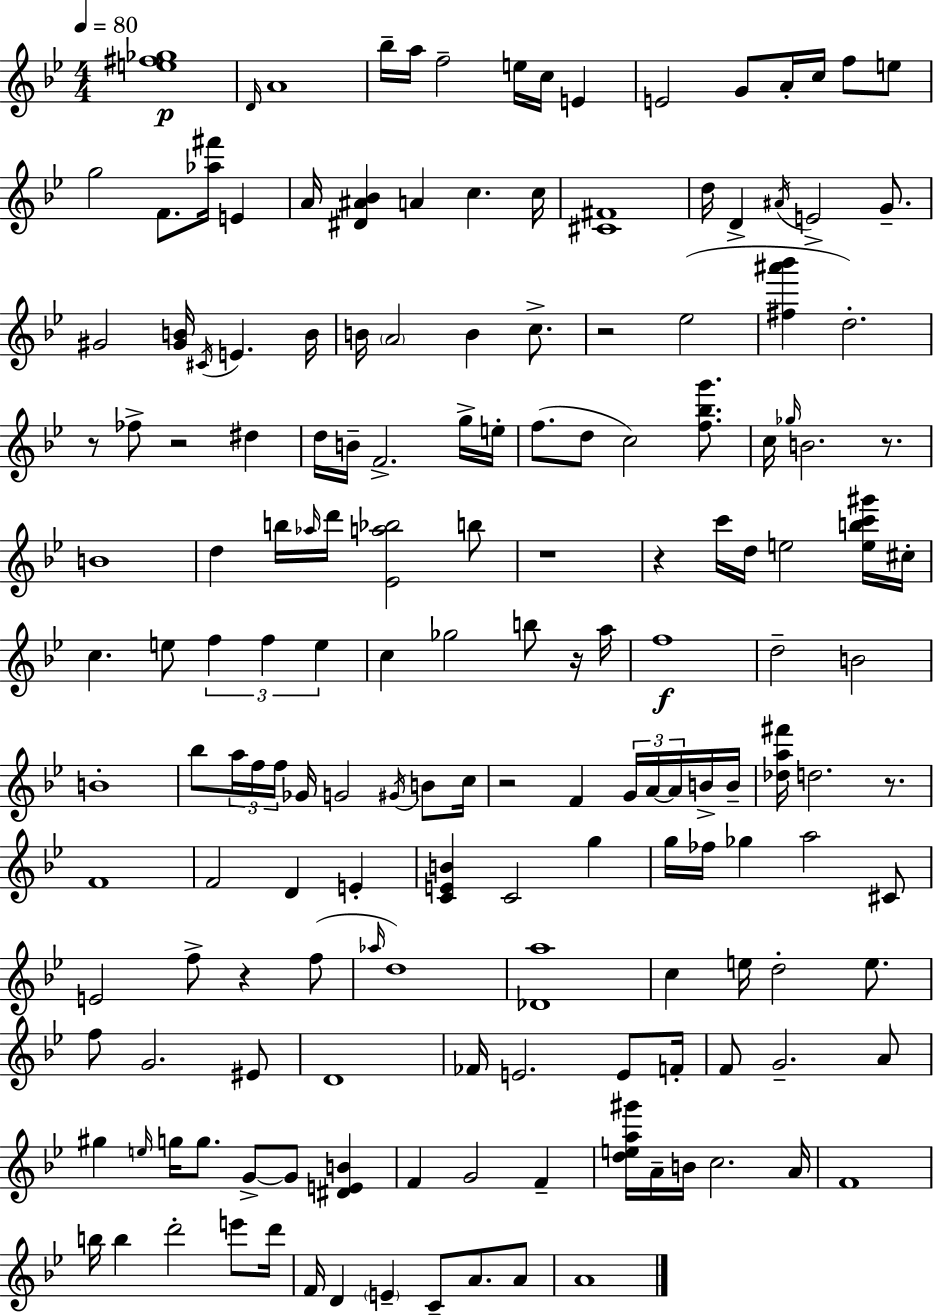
{
  \clef treble
  \numericTimeSignature
  \time 4/4
  \key bes \major
  \tempo 4 = 80
  <e'' fis'' ges''>1\p | \grace { d'16 } a'1 | bes''16-- a''16 f''2-- e''16 c''16 e'4 | e'2 g'8 a'16-. c''16 f''8 e''8 | \break g''2 f'8. <aes'' fis'''>16 e'4 | a'16 <dis' ais' bes'>4 a'4 c''4. c''16 | <cis' fis'>1 | d''16 d'4-> \acciaccatura { ais'16 } e'2-> g'8.-- | \break gis'2 <gis' b'>16 \acciaccatura { cis'16 } e'4. b'16 | b'16 \parenthesize a'2 b'4 c''8.-> | r2 ees''2( | <fis'' ais''' bes'''>4 d''2.-.) | \break r8 fes''8-> r2 dis''4 | d''16 b'16-- f'2.-> g''16-> e''16-. | f''8.( d''8 c''2) <f'' bes'' g'''>8. | c''16 \grace { ges''16 } b'2. r8. | \break b'1 | d''4 b''16 \grace { aes''16 } d'''16 <ees' a'' bes''>2 b''8 | r1 | r4 c'''16 d''16 e''2 <e'' b'' c''' gis'''>16 cis''16-. | \break c''4. e''8 \tuplet 3/2 { f''4 f''4 e''4 } | c''4 ges''2 b''8 r16 a''16 | f''1\f | d''2-- b'2 | \break b'1-. | bes''8 \tuplet 3/2 { a''16 f''16 f''16 } ges'16 g'2 \acciaccatura { gis'16 } b'8 c''16 | r2 f'4 \tuplet 3/2 { g'16 a'16~ a'16 } b'16-> b'16-- | <des'' a'' fis'''>16 d''2. r8. | \break f'1 | f'2 d'4 e'4-. | <c' e' b'>4 c'2 g''4 | g''16 fes''16 ges''4 a''2 cis'8 | \break e'2 f''8-> r4 f''8( | \grace { aes''16 } d''1) | <des' a''>1 | c''4 e''16 d''2-. e''8. | \break f''8 g'2. eis'8 | d'1 | fes'16 e'2. e'8 f'16-. | f'8 g'2.-- a'8 | \break gis''4 \grace { e''16 } g''16 g''8. g'8->~ g'8 <dis' e' b'>4 | f'4 g'2 f'4-- | <d'' e'' a'' gis'''>16 a'16-- b'16 c''2. a'16 | f'1 | \break b''16 b''4 d'''2-. e'''8 d'''16 | f'16 d'4 \parenthesize e'4-- c'8-- a'8. a'8 | a'1 | \bar "|."
}